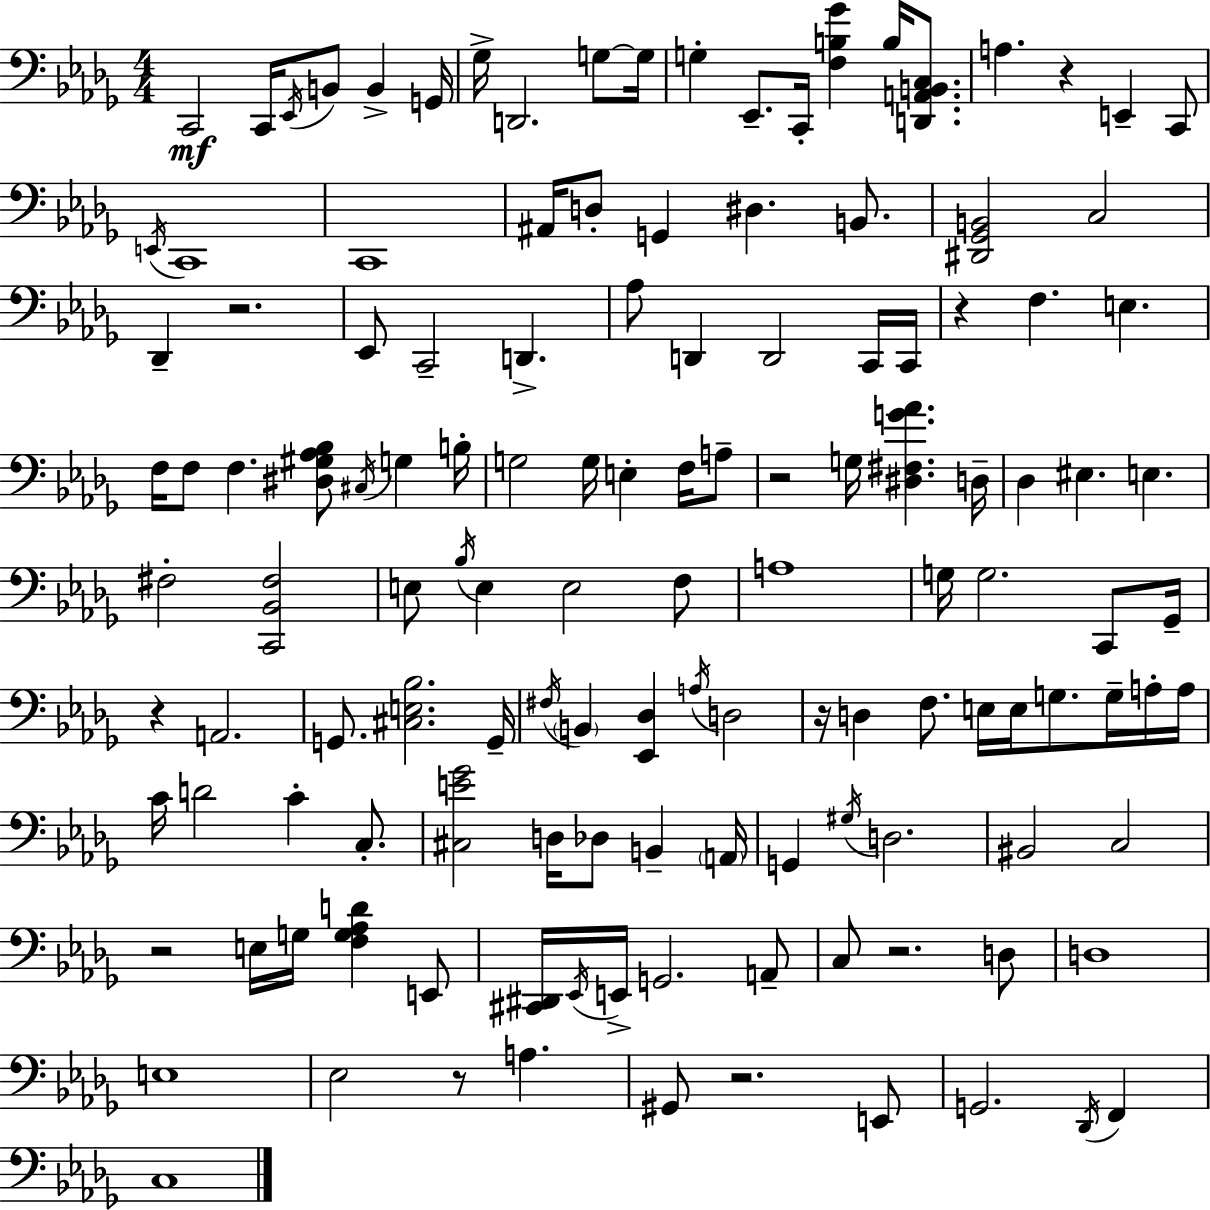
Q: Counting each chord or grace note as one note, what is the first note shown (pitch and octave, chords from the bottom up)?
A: C2